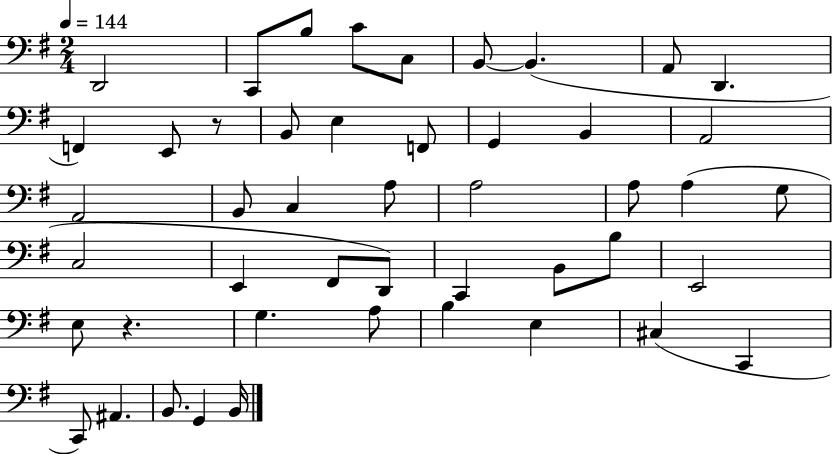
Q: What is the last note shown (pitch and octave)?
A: B2